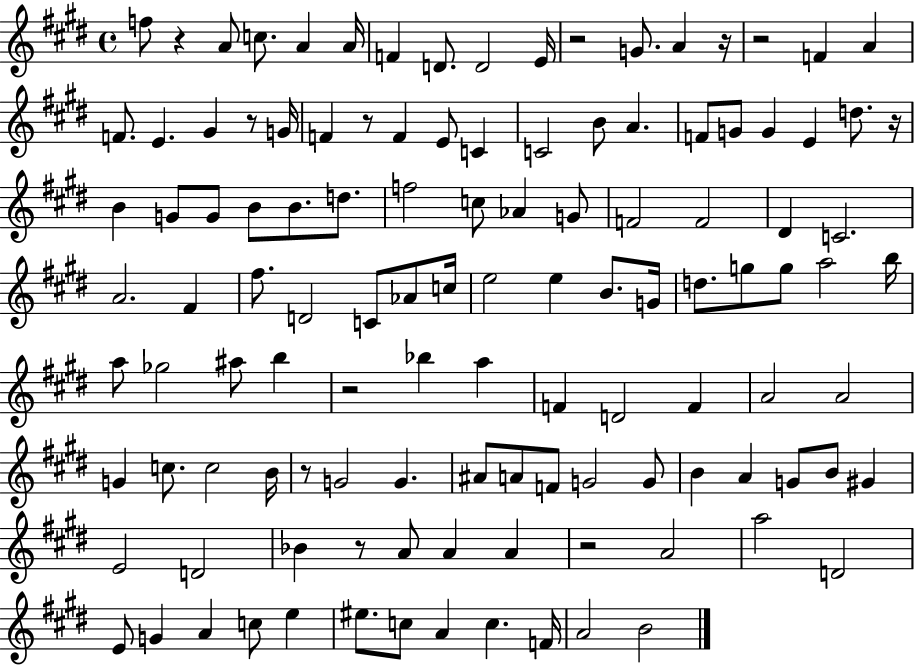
F5/e R/q A4/e C5/e. A4/q A4/s F4/q D4/e. D4/h E4/s R/h G4/e. A4/q R/s R/h F4/q A4/q F4/e. E4/q. G#4/q R/e G4/s F4/q R/e F4/q E4/e C4/q C4/h B4/e A4/q. F4/e G4/e G4/q E4/q D5/e. R/s B4/q G4/e G4/e B4/e B4/e. D5/e. F5/h C5/e Ab4/q G4/e F4/h F4/h D#4/q C4/h. A4/h. F#4/q F#5/e. D4/h C4/e Ab4/e C5/s E5/h E5/q B4/e. G4/s D5/e. G5/e G5/e A5/h B5/s A5/e Gb5/h A#5/e B5/q R/h Bb5/q A5/q F4/q D4/h F4/q A4/h A4/h G4/q C5/e. C5/h B4/s R/e G4/h G4/q. A#4/e A4/e F4/e G4/h G4/e B4/q A4/q G4/e B4/e G#4/q E4/h D4/h Bb4/q R/e A4/e A4/q A4/q R/h A4/h A5/h D4/h E4/e G4/q A4/q C5/e E5/q E#5/e. C5/e A4/q C5/q. F4/s A4/h B4/h